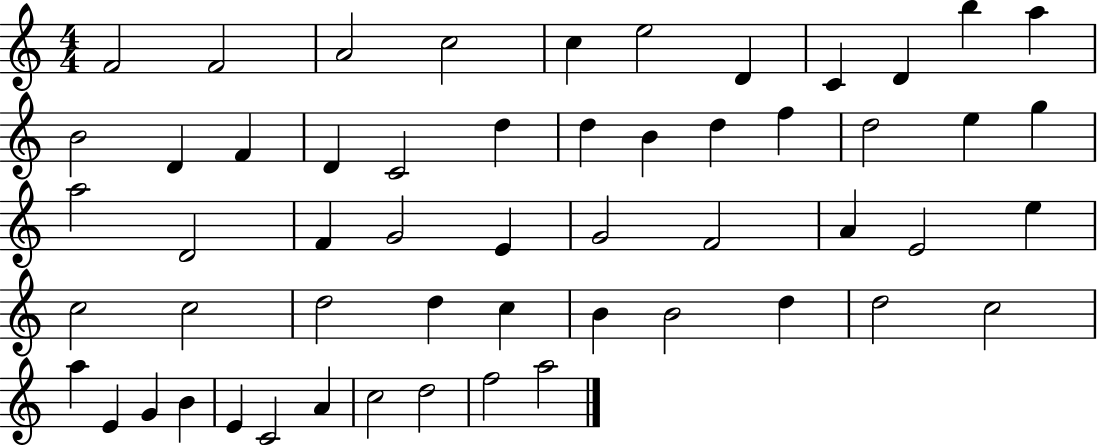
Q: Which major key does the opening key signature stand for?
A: C major